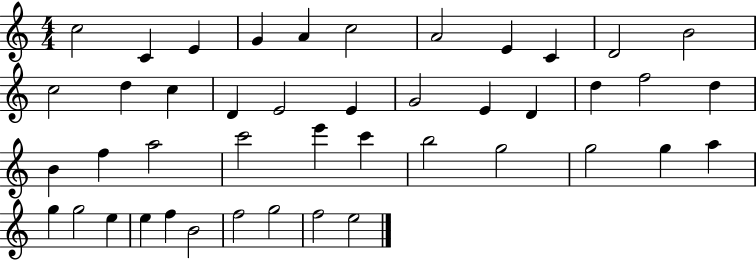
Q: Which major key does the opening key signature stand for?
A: C major